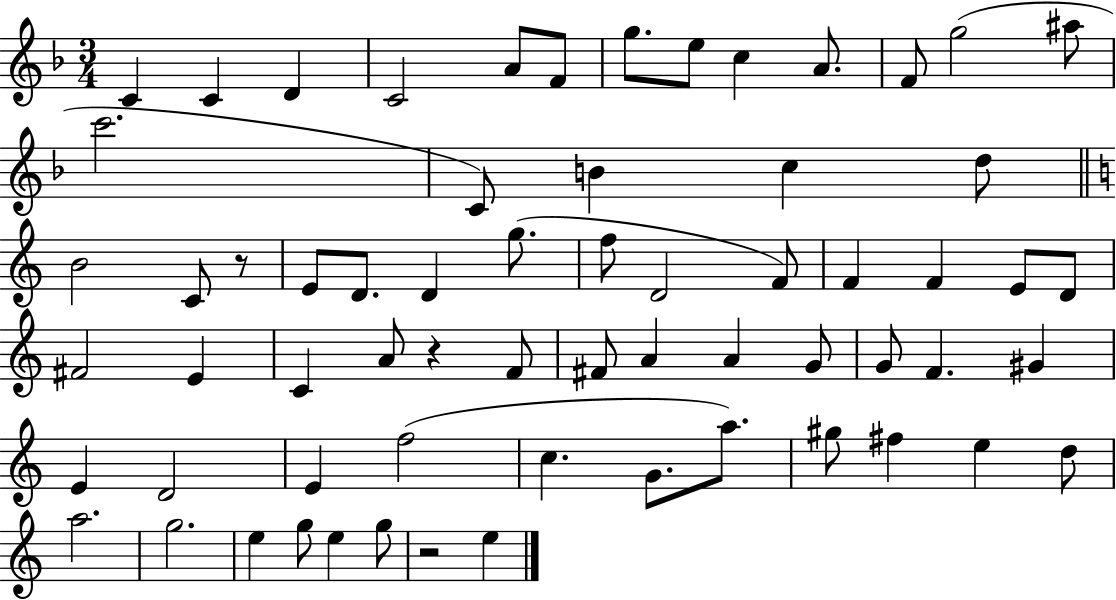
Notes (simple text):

C4/q C4/q D4/q C4/h A4/e F4/e G5/e. E5/e C5/q A4/e. F4/e G5/h A#5/e C6/h. C4/e B4/q C5/q D5/e B4/h C4/e R/e E4/e D4/e. D4/q G5/e. F5/e D4/h F4/e F4/q F4/q E4/e D4/e F#4/h E4/q C4/q A4/e R/q F4/e F#4/e A4/q A4/q G4/e G4/e F4/q. G#4/q E4/q D4/h E4/q F5/h C5/q. G4/e. A5/e. G#5/e F#5/q E5/q D5/e A5/h. G5/h. E5/q G5/e E5/q G5/e R/h E5/q